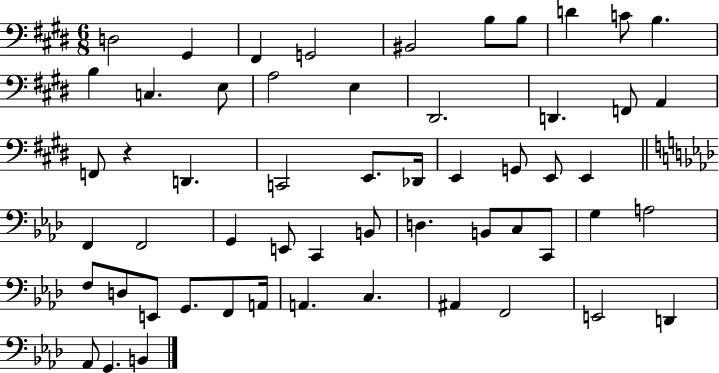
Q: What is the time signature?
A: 6/8